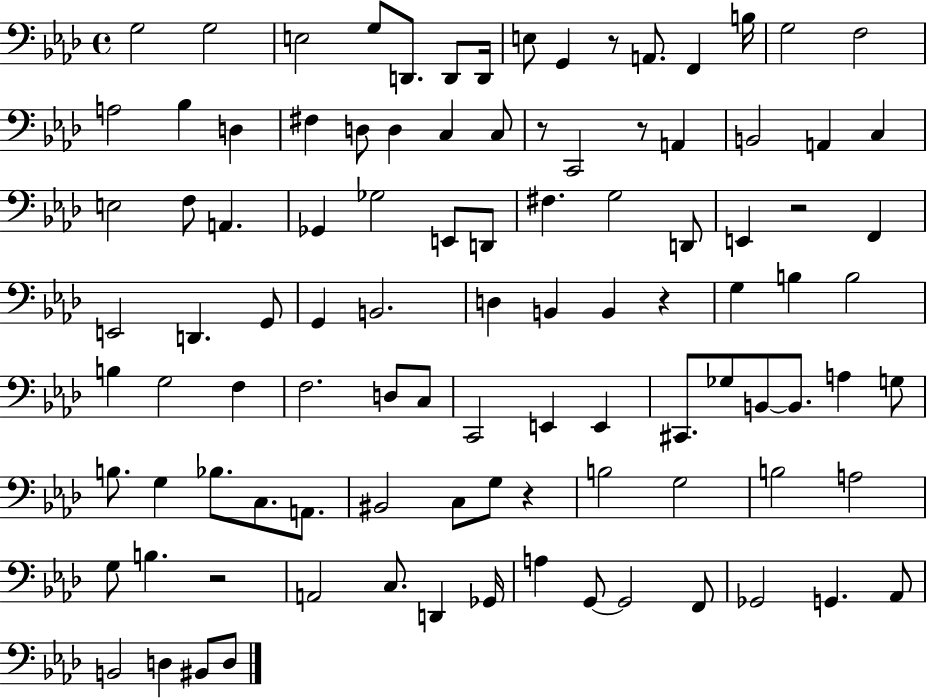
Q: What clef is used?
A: bass